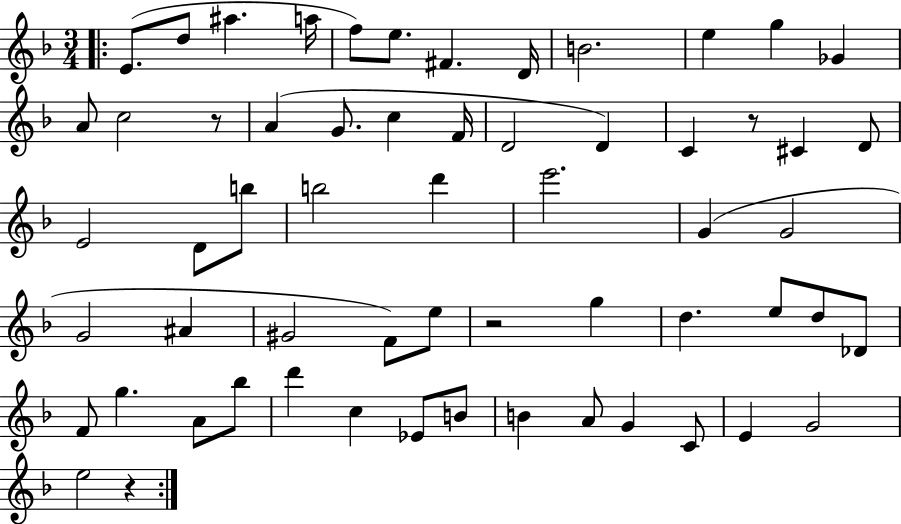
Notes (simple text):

E4/e. D5/e A#5/q. A5/s F5/e E5/e. F#4/q. D4/s B4/h. E5/q G5/q Gb4/q A4/e C5/h R/e A4/q G4/e. C5/q F4/s D4/h D4/q C4/q R/e C#4/q D4/e E4/h D4/e B5/e B5/h D6/q E6/h. G4/q G4/h G4/h A#4/q G#4/h F4/e E5/e R/h G5/q D5/q. E5/e D5/e Db4/e F4/e G5/q. A4/e Bb5/e D6/q C5/q Eb4/e B4/e B4/q A4/e G4/q C4/e E4/q G4/h E5/h R/q